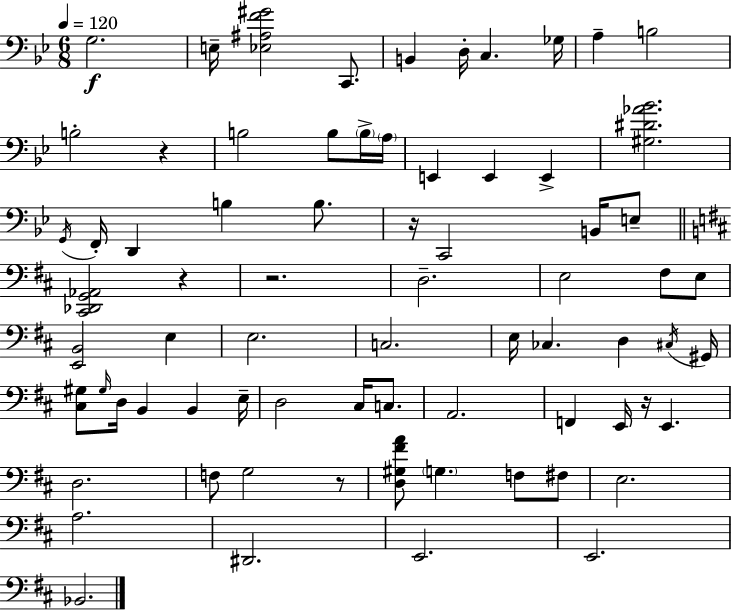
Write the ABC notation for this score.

X:1
T:
M:6/8
L:1/8
Q:1/4=120
K:Bb clef=bass
!f!G,6 | !tenuto!=E,/2 [_E,^A,F^G]4 C,,3/2 | =B,,2 .D,/2 C,3 _G,/2 | !tenuto!A,2 =B,4 |
.=B,4 z2 | =B,4 =B, !accent!=B,/2 A,/2 | =E,,2 =E,,2 !accent!=E,,2 | [^G,^D_AB]6 |
{/G,,/2} .F,,/2 D,,2 =B,2 =B,3/2 | z/2 C,,4 =B,,/2 !tenuto!=E, ||
K:Bm clef=bass
[C,,_D,,G,,_A,,]4 z2 | z6 | !tenuto!D,6 | E,4 F, E, |
[E,,B,,]4 E,2 | E,6 | =C,6 | E,/2 _C,3 D,2 {/^C,/2} ^G,,/2 |
[C,^G,] {^G,/2} D,/2 B,,2 B,,2 !tenuto!E,/2 | D,4 C,/2 =C,3/2 | A,,6 | =F,,2 E,,/2 z/2 E,,3 |
D,6 | =F, G,4 z | [D,^G,FA] =G,3 =F, ^F, | E,6 |
A,6 | ^D,,6 | E,,6 | E,,6 |
_B,,6 |]